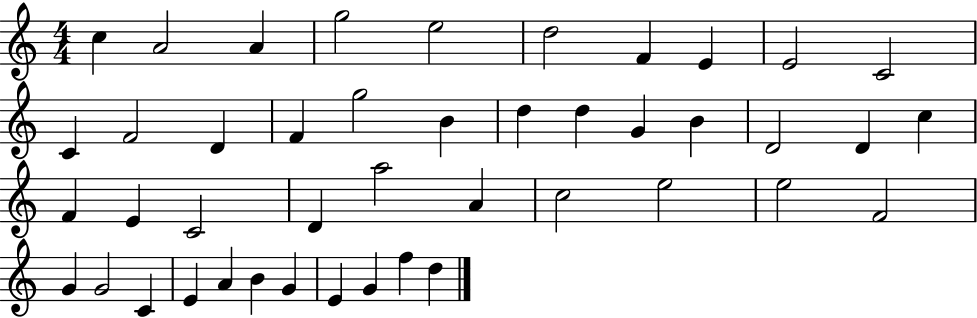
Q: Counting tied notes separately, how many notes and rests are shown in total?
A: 44